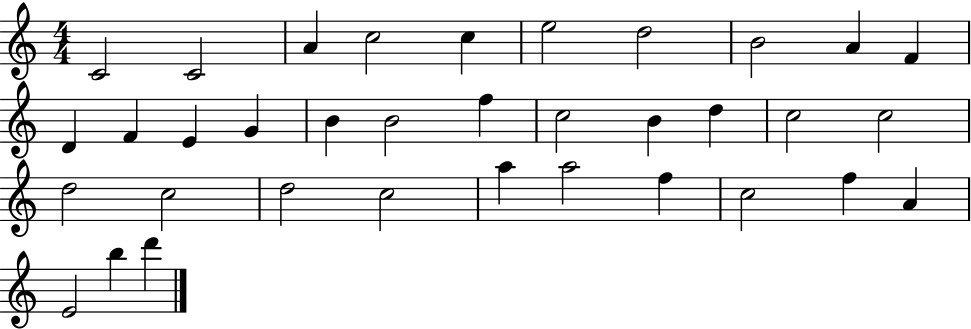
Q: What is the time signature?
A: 4/4